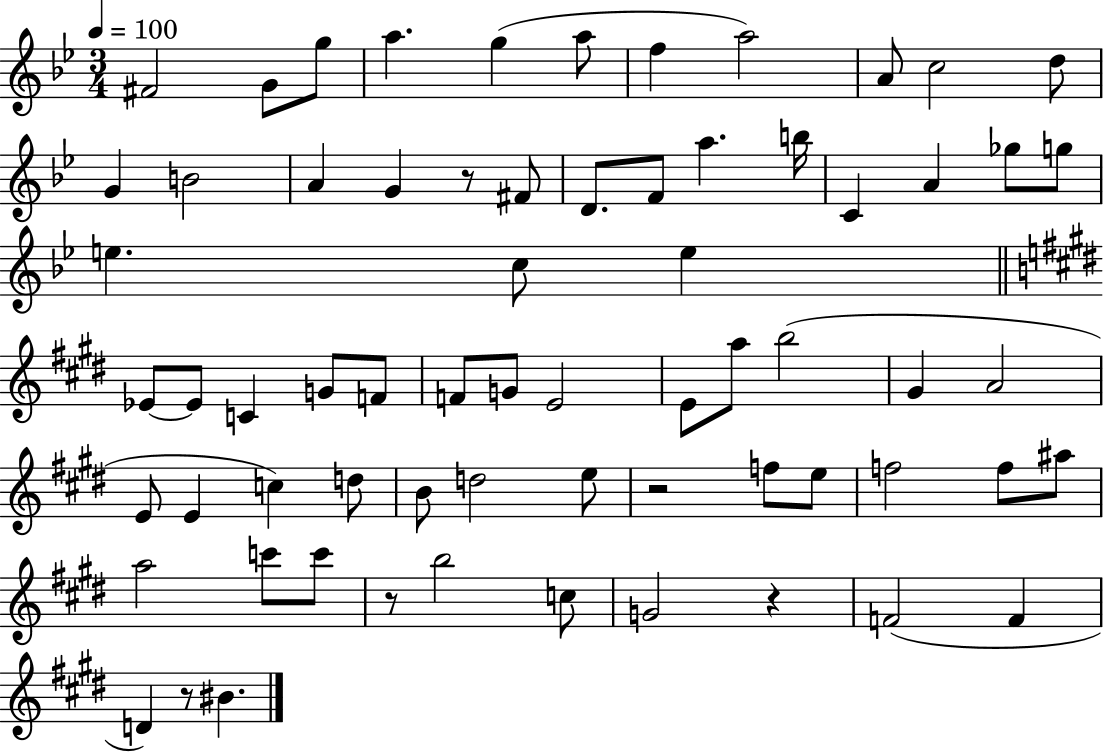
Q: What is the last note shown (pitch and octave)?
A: B#4